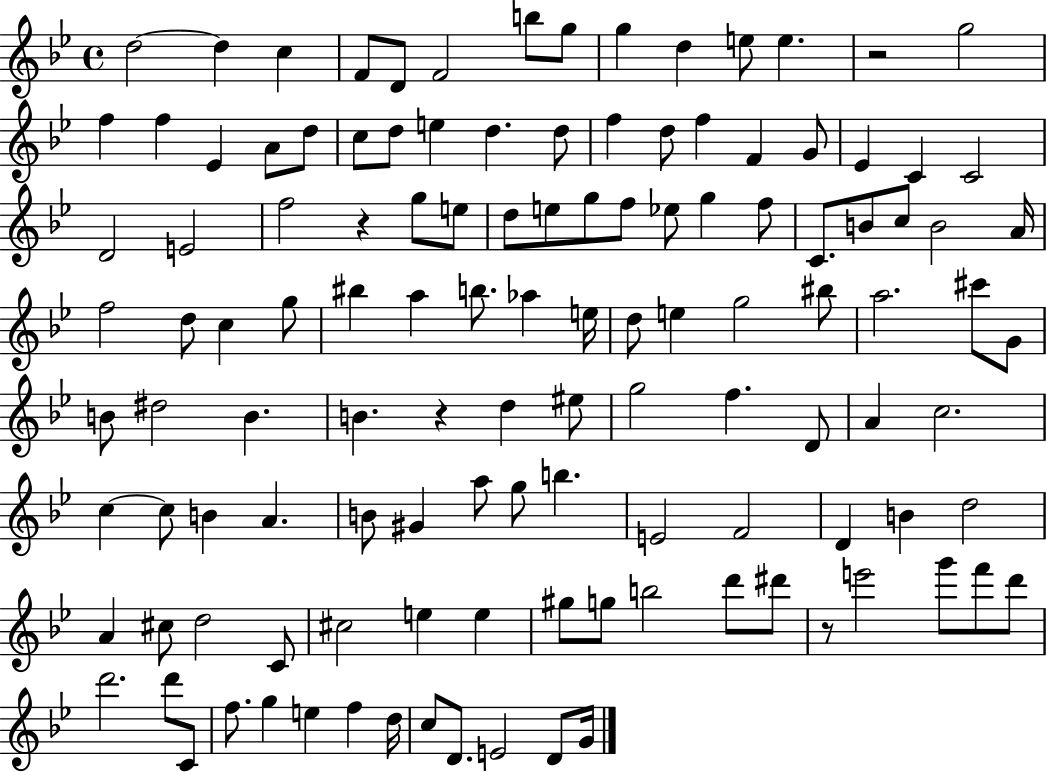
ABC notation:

X:1
T:
M:C
L:1/8
K:Bb
d4- d2 c2 | F D F4 =b g | g2 d2 =e =e3 | z4 g4 |
f2 f2 E2 A d | c d =e2 d3 d | f2 d f2 F2 G | E2 C2 C4 |
D4 =E4 | f4 z2 g =e | d =e g f _e g2 f | C3/2 =B c =B4 A/2 |
f4 d c2 g | ^b2 a2 =b3/2 _a2 =e/2 | d =e2 g4 ^b | a6 ^c' G |
=B ^d4 =B3 | =B3 z2 d2 ^e | g4 f3 D | A2 c6 |
c2- c =B2 A3 | =B ^G2 a =g =b3 | =E4 F4 | D2 =B2 d4 |
A2 ^c d4 =C | ^c4 =e2 =e2 | ^g =g =b4 d' ^d' | z =e'4 g' f' d' |
d'6 d' C | f3/2 g2 =e2 f2 d/2 | c D3/2 =E4 D G/2 |]